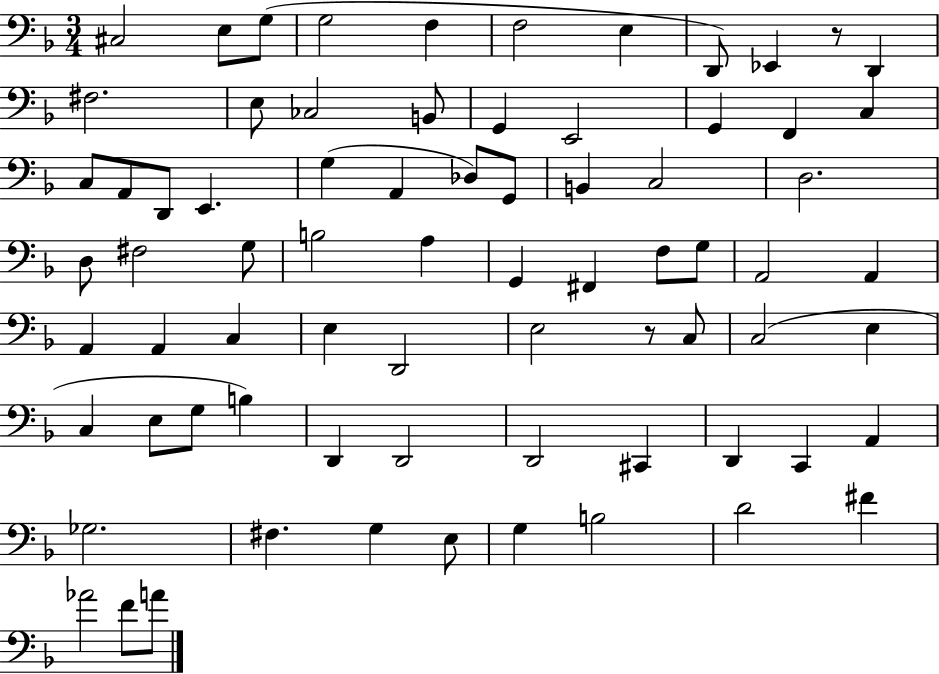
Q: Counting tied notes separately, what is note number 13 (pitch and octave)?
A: Cb3